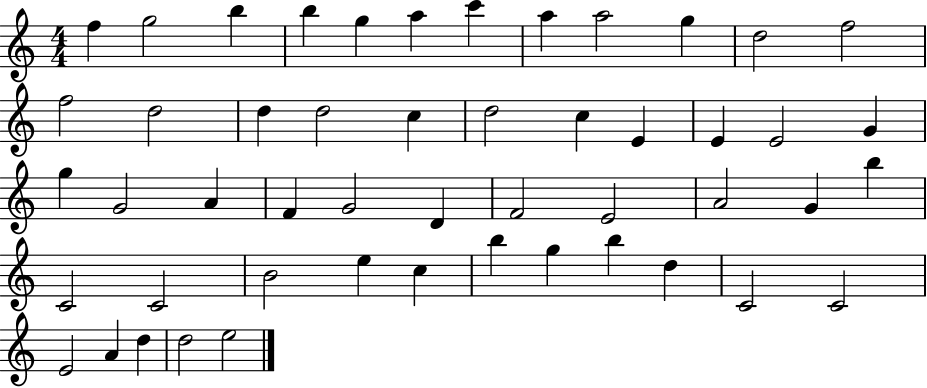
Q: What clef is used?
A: treble